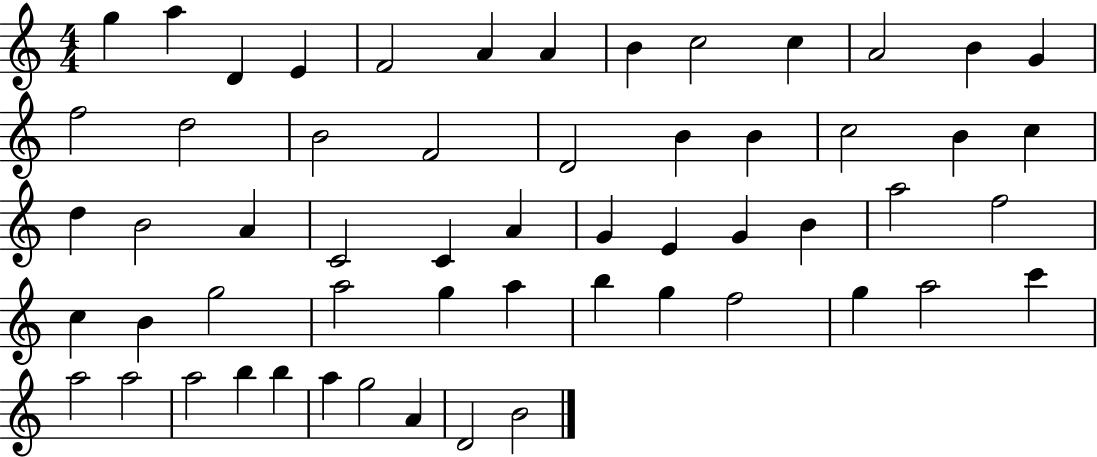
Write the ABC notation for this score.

X:1
T:
M:4/4
L:1/8
K:C
g2 a2 D2 E2 | F4 A2 A2 | B2 c4 c2 | A4 B2 G2 |
f4 d4 | B4 F4 | D4 B2 B2 | c4 B2 c2 |
d2 B4 A2 | C4 C2 A2 | G2 E2 G2 B2 | a4 f4 |
c2 B2 g4 | a4 g2 a2 | b2 g2 f4 | g2 a4 c'2 |
a4 a4 | a4 b2 b2 | a2 g4 A2 | D4 B4 |]